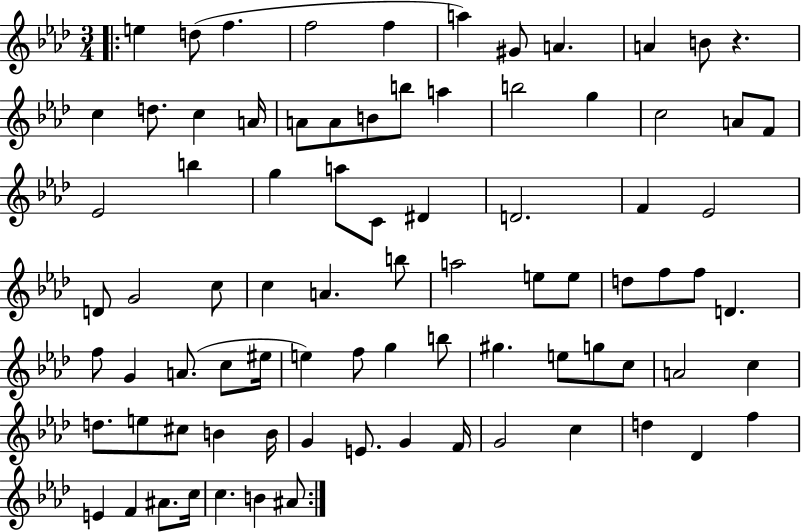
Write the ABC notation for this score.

X:1
T:
M:3/4
L:1/8
K:Ab
|: =e2 (=d f3 | f4 f2 | =a2) ^G =A3 | =A2 =B z3 |
c2 =d3/2 c2 =A/2 | =A =A =B =b =a2 | =b4 g2 | c4 =A F |
E4 =b2 | g2 =a C ^D2 | =D6 | F2 E4 |
=D G4 c | c2 =A3 =b | =a4 =e =e | =d f f =D3 |
f G2 (=A3/2 c ^e/2 | =e2) f g2 =b | ^g3 =e =g c | =A4 c2 |
=d3/2 =e ^c =B2 =B/2 | G2 =E3/2 G2 F/2 | G4 c2 | =d2 _D2 f2 |
=E2 F2 ^A3/2 c/2 | c3 =B2 ^A :|